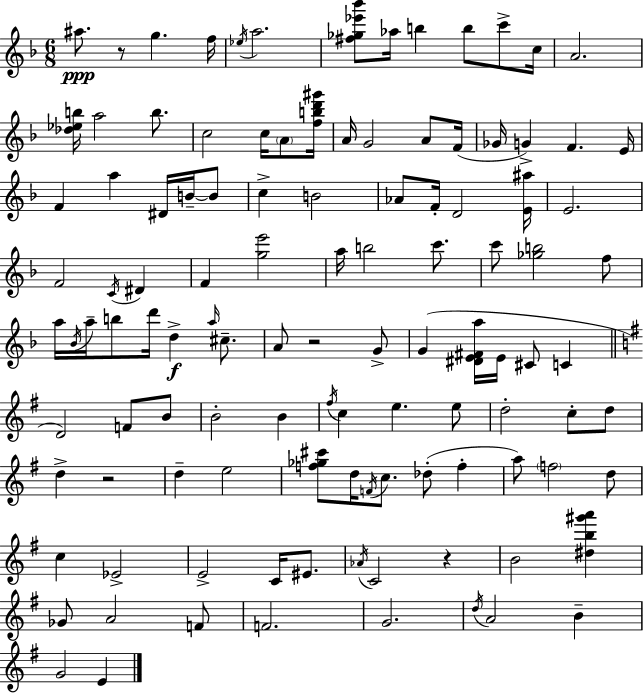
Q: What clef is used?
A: treble